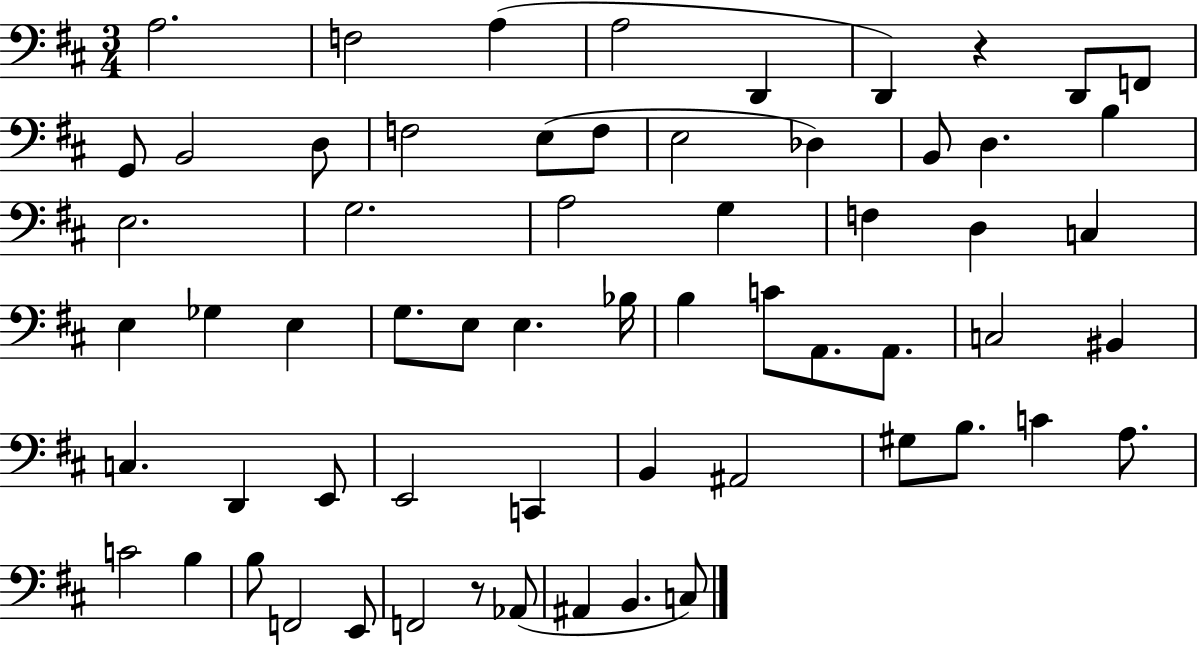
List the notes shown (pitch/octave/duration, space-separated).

A3/h. F3/h A3/q A3/h D2/q D2/q R/q D2/e F2/e G2/e B2/h D3/e F3/h E3/e F3/e E3/h Db3/q B2/e D3/q. B3/q E3/h. G3/h. A3/h G3/q F3/q D3/q C3/q E3/q Gb3/q E3/q G3/e. E3/e E3/q. Bb3/s B3/q C4/e A2/e. A2/e. C3/h B#2/q C3/q. D2/q E2/e E2/h C2/q B2/q A#2/h G#3/e B3/e. C4/q A3/e. C4/h B3/q B3/e F2/h E2/e F2/h R/e Ab2/e A#2/q B2/q. C3/e